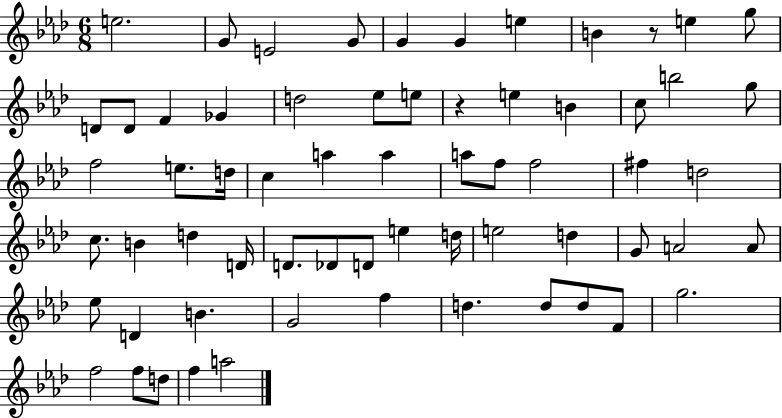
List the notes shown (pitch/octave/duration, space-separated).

E5/h. G4/e E4/h G4/e G4/q G4/q E5/q B4/q R/e E5/q G5/e D4/e D4/e F4/q Gb4/q D5/h Eb5/e E5/e R/q E5/q B4/q C5/e B5/h G5/e F5/h E5/e. D5/s C5/q A5/q A5/q A5/e F5/e F5/h F#5/q D5/h C5/e. B4/q D5/q D4/s D4/e. Db4/e D4/e E5/q D5/s E5/h D5/q G4/e A4/h A4/e Eb5/e D4/q B4/q. G4/h F5/q D5/q. D5/e D5/e F4/e G5/h. F5/h F5/e D5/e F5/q A5/h